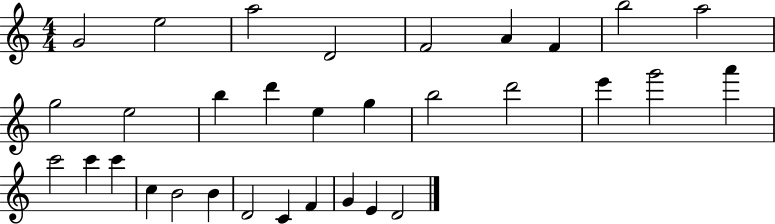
G4/h E5/h A5/h D4/h F4/h A4/q F4/q B5/h A5/h G5/h E5/h B5/q D6/q E5/q G5/q B5/h D6/h E6/q G6/h A6/q C6/h C6/q C6/q C5/q B4/h B4/q D4/h C4/q F4/q G4/q E4/q D4/h